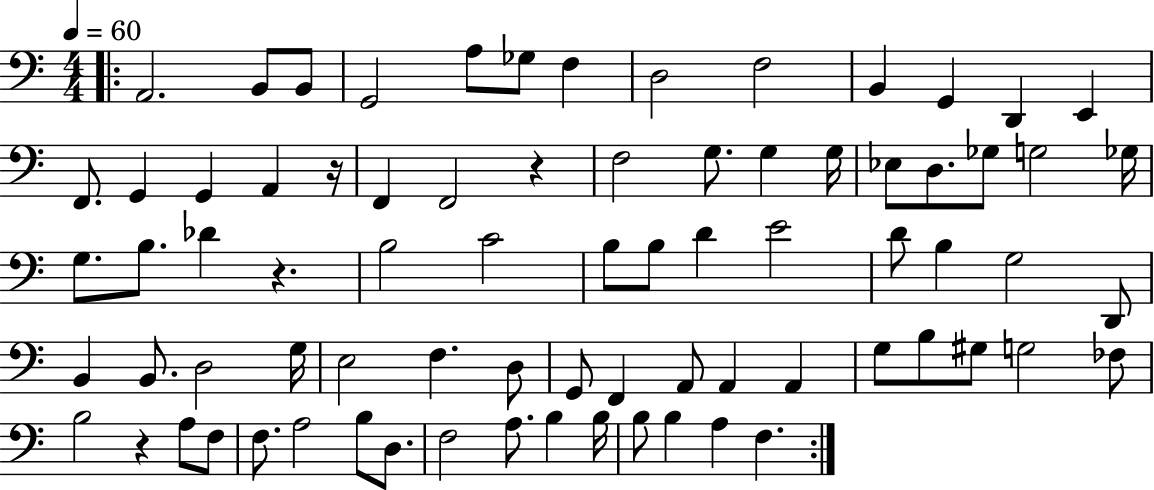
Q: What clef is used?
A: bass